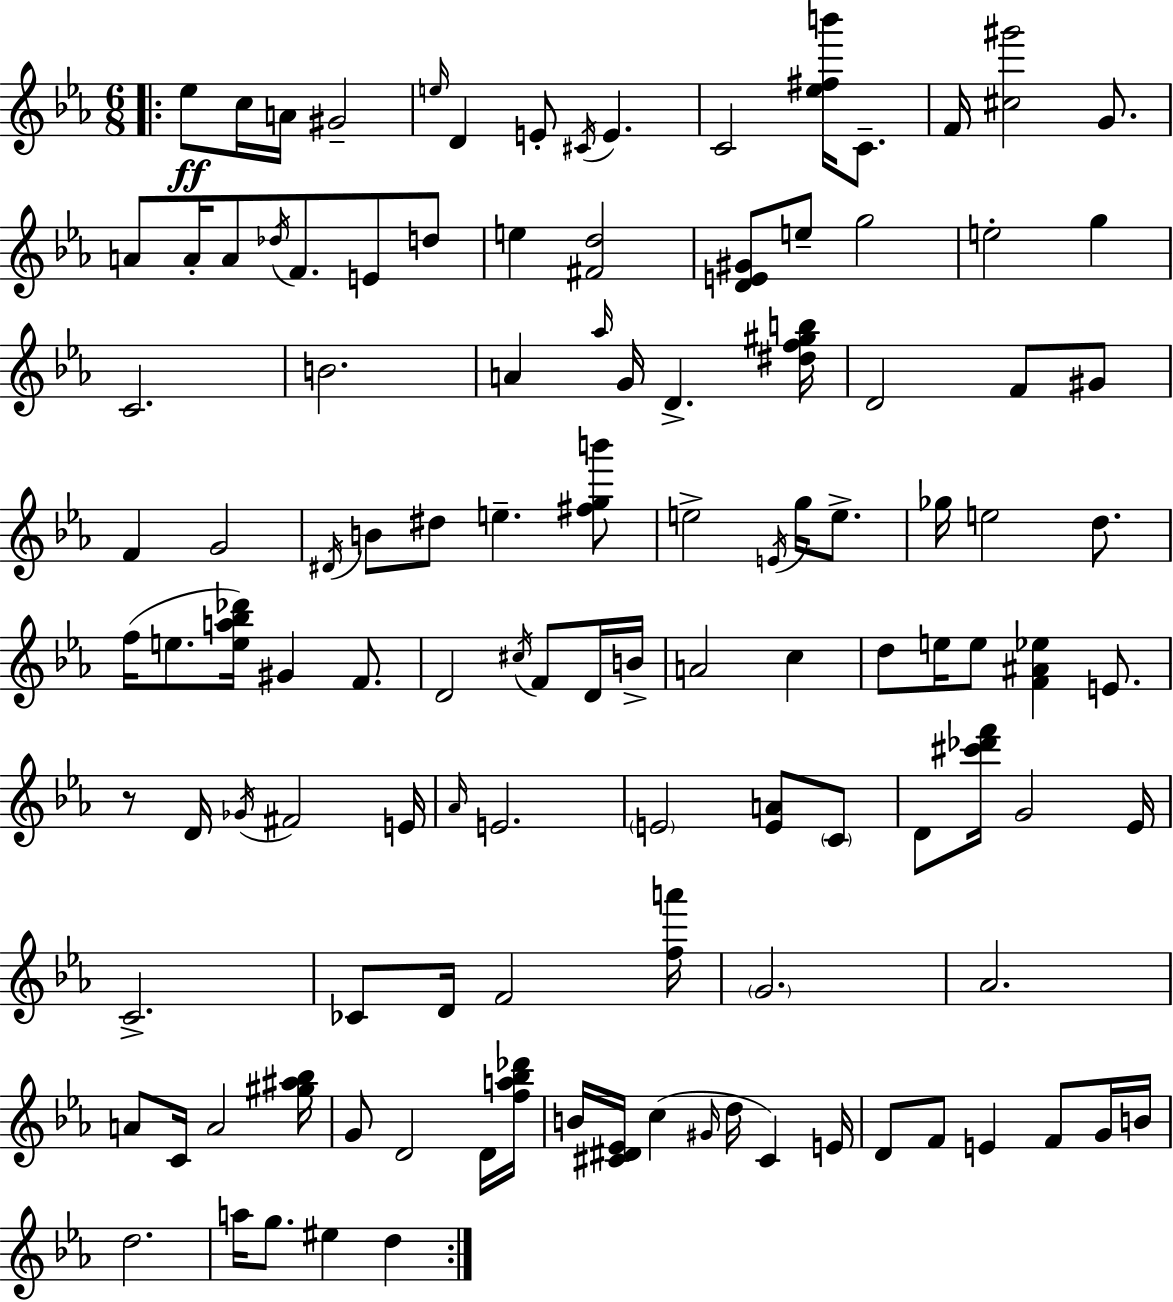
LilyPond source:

{
  \clef treble
  \numericTimeSignature
  \time 6/8
  \key c \minor
  \repeat volta 2 { \bar ".|:" ees''8\ff c''16 a'16 gis'2-- | \grace { e''16 } d'4 e'8-. \acciaccatura { cis'16 } e'4. | c'2 <ees'' fis'' b'''>16 c'8.-- | f'16 <cis'' gis'''>2 g'8. | \break a'8 a'16-. a'8 \acciaccatura { des''16 } f'8. e'8 d''8 | e''4 <fis' d''>2 | <d' e' gis'>8 e''8-- g''2 | e''2-. g''4 | \break c'2. | b'2. | a'4 \grace { aes''16 } g'16 d'4.-> <dis'' f'' gis'' b''>16 | d'2 f'8 gis'8 | \break f'4 g'2 | \acciaccatura { dis'16 } b'8 dis''8 e''4.-- <fis'' g'' b'''>8 | e''2-> \acciaccatura { e'16 } g''16 e''8.-> | ges''16 e''2 d''8. | \break f''16( e''8. <e'' a'' bes'' des'''>16) gis'4 f'8. | d'2 \acciaccatura { cis''16 } f'8 d'16 b'16-> | a'2 c''4 | d''8 e''16 e''8 <f' ais' ees''>4 e'8. | \break r8 d'16 \acciaccatura { ges'16 } fis'2 e'16 | \grace { aes'16 } e'2. | \parenthesize e'2 <e' a'>8 \parenthesize c'8 | d'8 <cis''' des''' f'''>16 g'2 ees'16 | \break c'2.-> | ces'8 d'16 f'2 <f'' a'''>16 | \parenthesize g'2. | aes'2. | \break a'8 c'16 a'2 <gis'' ais'' bes''>16 | g'8 d'2 d'16 <f'' a'' bes'' des'''>16 | b'16 <cis' dis' ees'>16 c''4( \grace { gis'16 } d''16 cis'4) e'16 | d'8 f'8 e'4 f'8 g'16 b'16 | \break d''2. | a''16 g''8. eis''4 d''4 | }
}